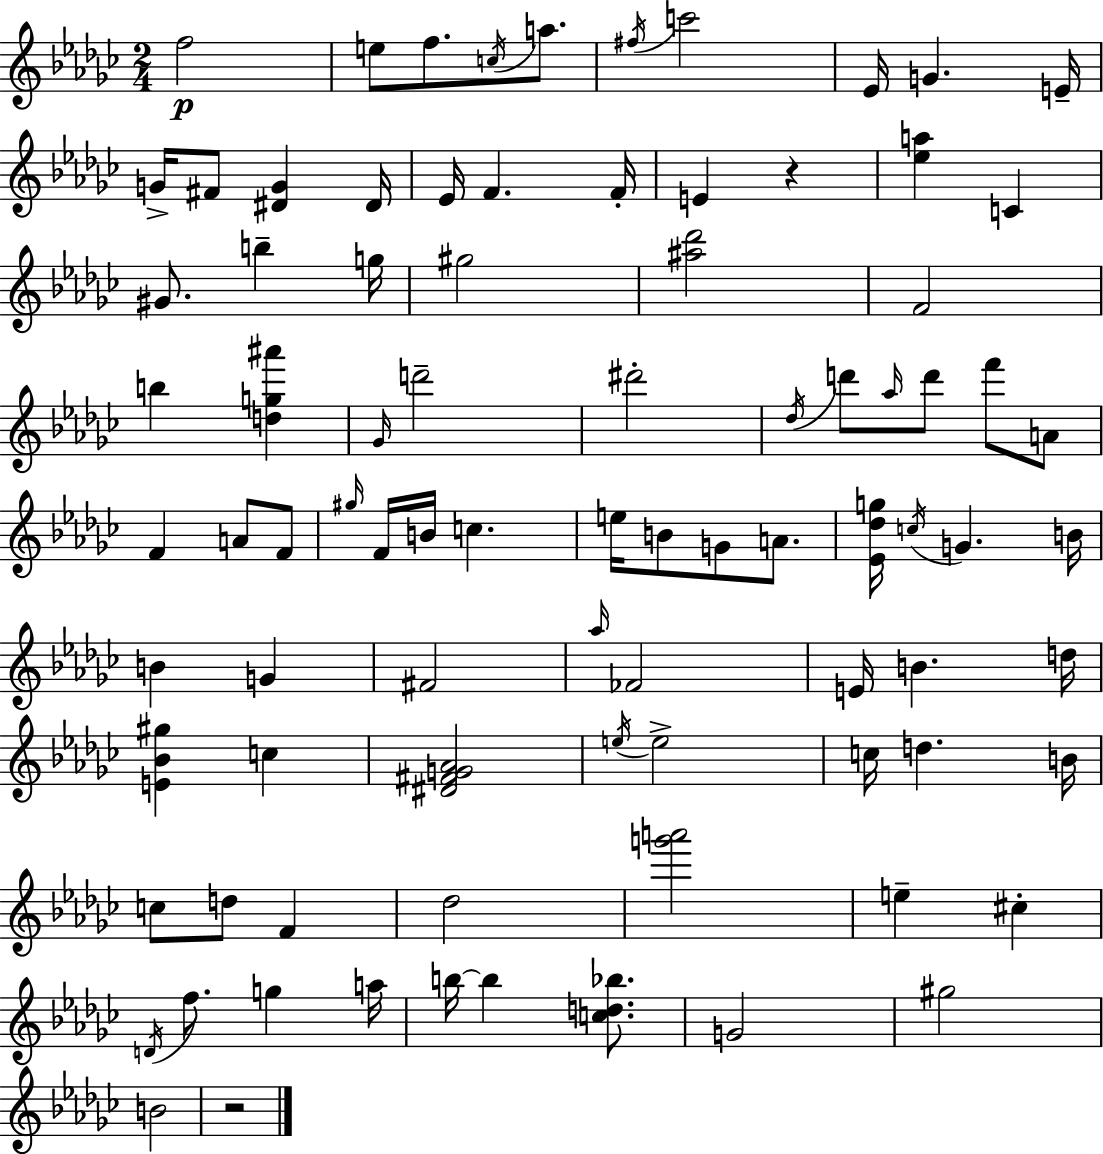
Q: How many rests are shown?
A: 2